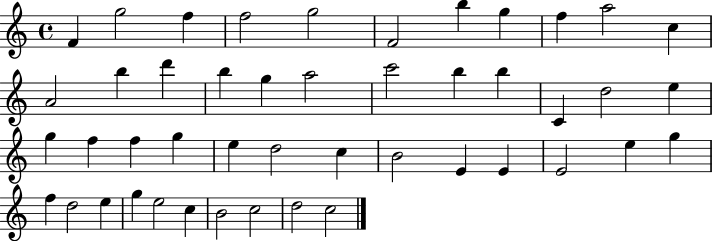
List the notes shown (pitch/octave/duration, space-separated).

F4/q G5/h F5/q F5/h G5/h F4/h B5/q G5/q F5/q A5/h C5/q A4/h B5/q D6/q B5/q G5/q A5/h C6/h B5/q B5/q C4/q D5/h E5/q G5/q F5/q F5/q G5/q E5/q D5/h C5/q B4/h E4/q E4/q E4/h E5/q G5/q F5/q D5/h E5/q G5/q E5/h C5/q B4/h C5/h D5/h C5/h